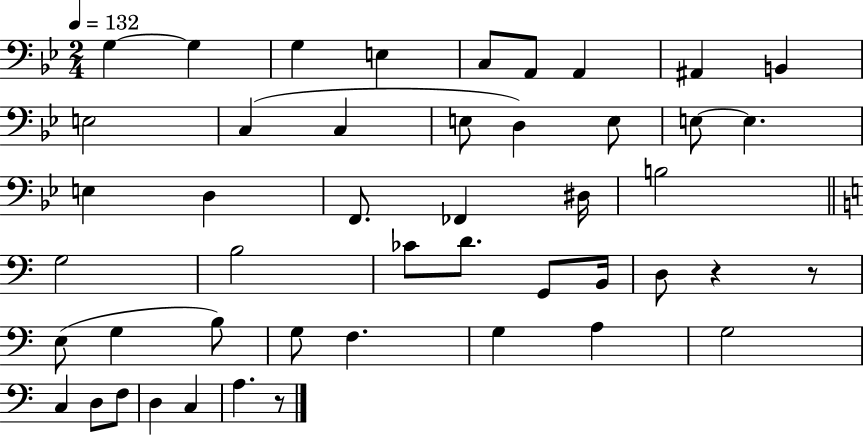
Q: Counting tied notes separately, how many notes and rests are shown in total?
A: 47